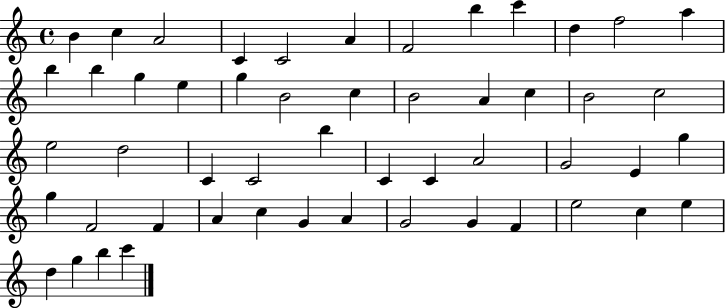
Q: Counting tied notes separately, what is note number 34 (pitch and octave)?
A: E4